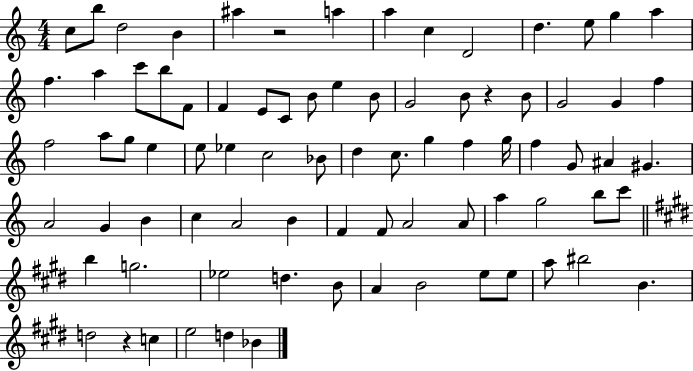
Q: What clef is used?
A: treble